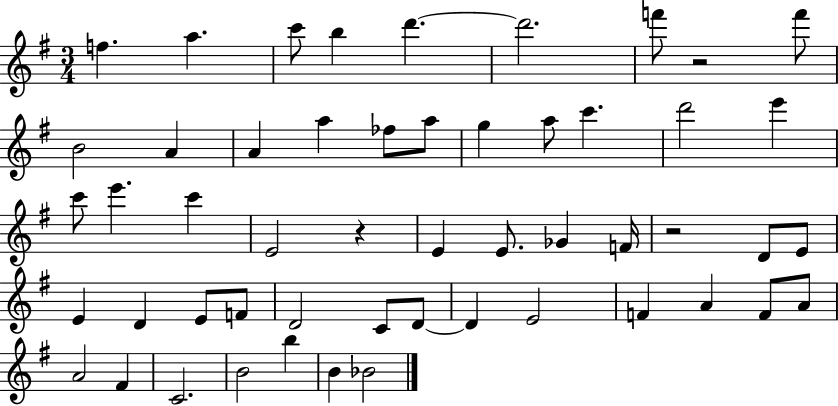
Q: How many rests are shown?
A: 3